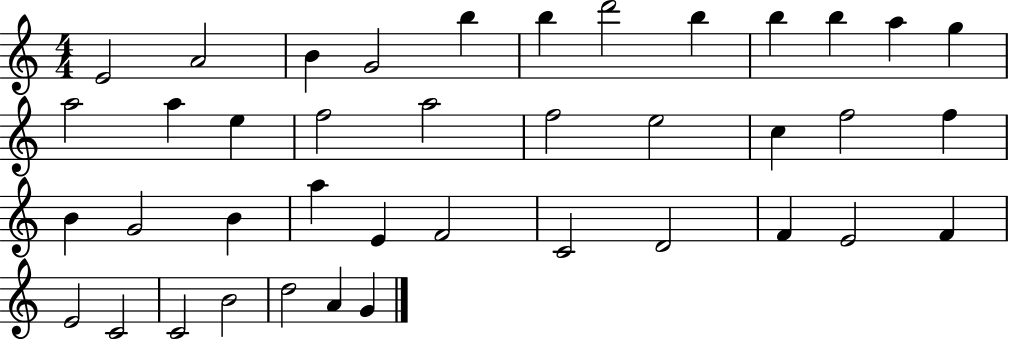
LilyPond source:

{
  \clef treble
  \numericTimeSignature
  \time 4/4
  \key c \major
  e'2 a'2 | b'4 g'2 b''4 | b''4 d'''2 b''4 | b''4 b''4 a''4 g''4 | \break a''2 a''4 e''4 | f''2 a''2 | f''2 e''2 | c''4 f''2 f''4 | \break b'4 g'2 b'4 | a''4 e'4 f'2 | c'2 d'2 | f'4 e'2 f'4 | \break e'2 c'2 | c'2 b'2 | d''2 a'4 g'4 | \bar "|."
}